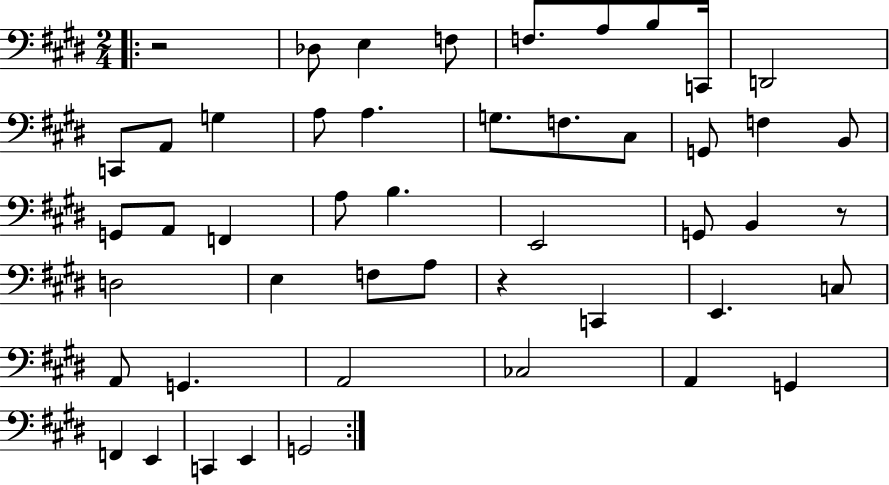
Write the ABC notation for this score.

X:1
T:
M:2/4
L:1/8
K:E clef=bass
|: z4 | _D, E,2 =F, | =F,3/2 A, B, =C,,/2 | =D,,4 |
=C,, A,, =G,2 | A, A,3 | =G,3/2 =F,3/2 C, | =G,, =F,2 B,, |
=G,, A,, =F,,2 | A, B,3 | E,,4 | =G,, B,,2 z |
=D,4 | E,2 =F, A, | z2 =C,,2 | E,,3 =C, |
A,, =G,,3 | A,,4 | _C,4 | A,,2 =G,,2 |
=F,,2 E,,2 | =C,,2 E,,2 | =G,,4 :|